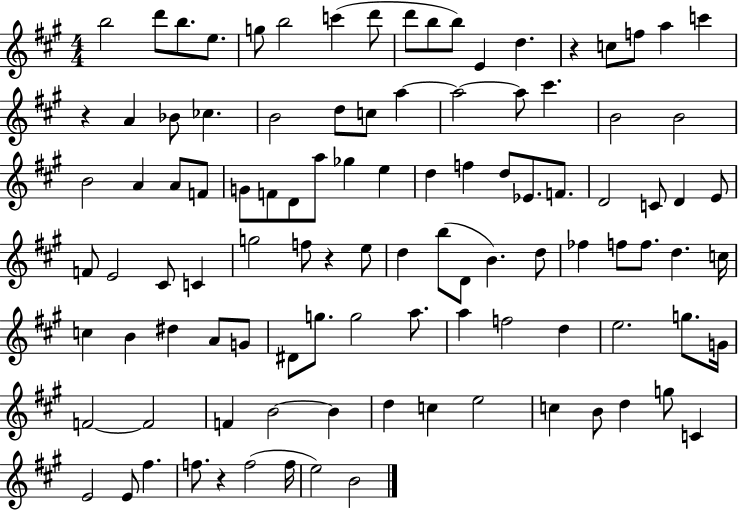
{
  \clef treble
  \numericTimeSignature
  \time 4/4
  \key a \major
  b''2 d'''8 b''8. e''8. | g''8 b''2 c'''4( d'''8 | d'''8 b''8 b''8) e'4 d''4. | r4 c''8 f''8 a''4 c'''4 | \break r4 a'4 bes'8 ces''4. | b'2 d''8 c''8 a''4~ | a''2~ a''8 cis'''4. | b'2 b'2 | \break b'2 a'4 a'8 f'8 | g'8 f'8 d'8 a''8 ges''4 e''4 | d''4 f''4 d''8 ees'8. f'8. | d'2 c'8 d'4 e'8 | \break f'8 e'2 cis'8 c'4 | g''2 f''8 r4 e''8 | d''4 b''8( d'8 b'4.) d''8 | fes''4 f''8 f''8. d''4. c''16 | \break c''4 b'4 dis''4 a'8 g'8 | dis'8 g''8. g''2 a''8. | a''4 f''2 d''4 | e''2. g''8. g'16 | \break f'2~ f'2 | f'4 b'2~ b'4 | d''4 c''4 e''2 | c''4 b'8 d''4 g''8 c'4 | \break e'2 e'8 fis''4. | f''8. r4 f''2( f''16 | e''2) b'2 | \bar "|."
}